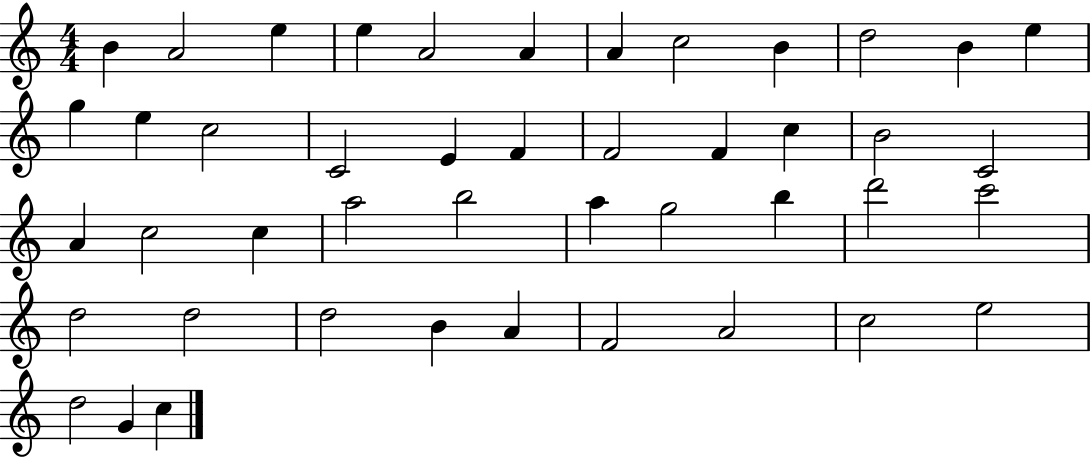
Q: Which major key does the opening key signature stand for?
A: C major